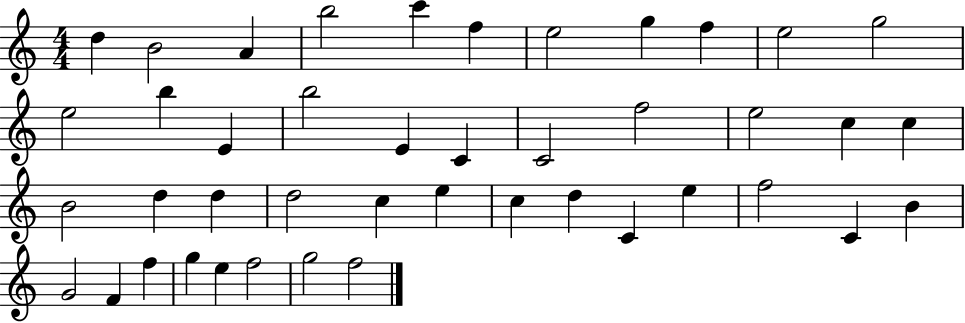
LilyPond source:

{
  \clef treble
  \numericTimeSignature
  \time 4/4
  \key c \major
  d''4 b'2 a'4 | b''2 c'''4 f''4 | e''2 g''4 f''4 | e''2 g''2 | \break e''2 b''4 e'4 | b''2 e'4 c'4 | c'2 f''2 | e''2 c''4 c''4 | \break b'2 d''4 d''4 | d''2 c''4 e''4 | c''4 d''4 c'4 e''4 | f''2 c'4 b'4 | \break g'2 f'4 f''4 | g''4 e''4 f''2 | g''2 f''2 | \bar "|."
}